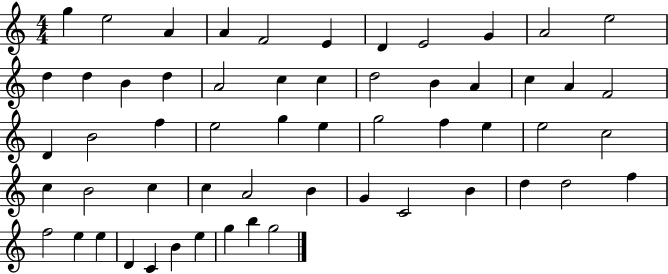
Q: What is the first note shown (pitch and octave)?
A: G5